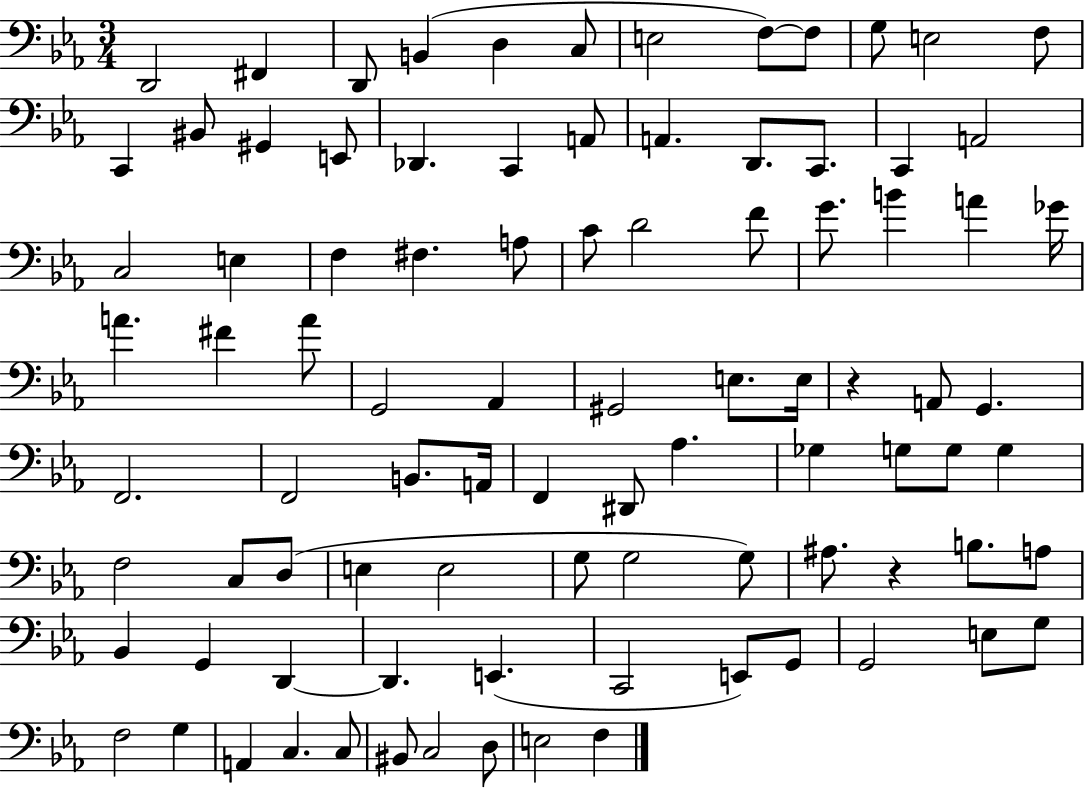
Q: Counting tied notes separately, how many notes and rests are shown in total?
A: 91